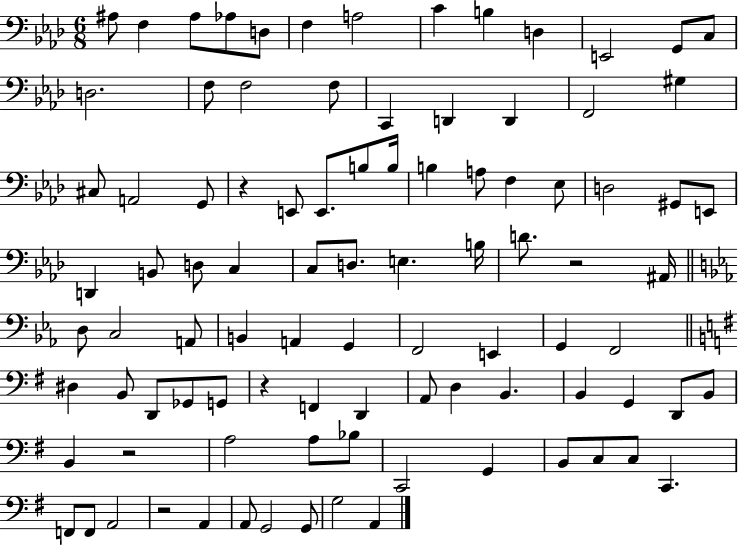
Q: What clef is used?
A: bass